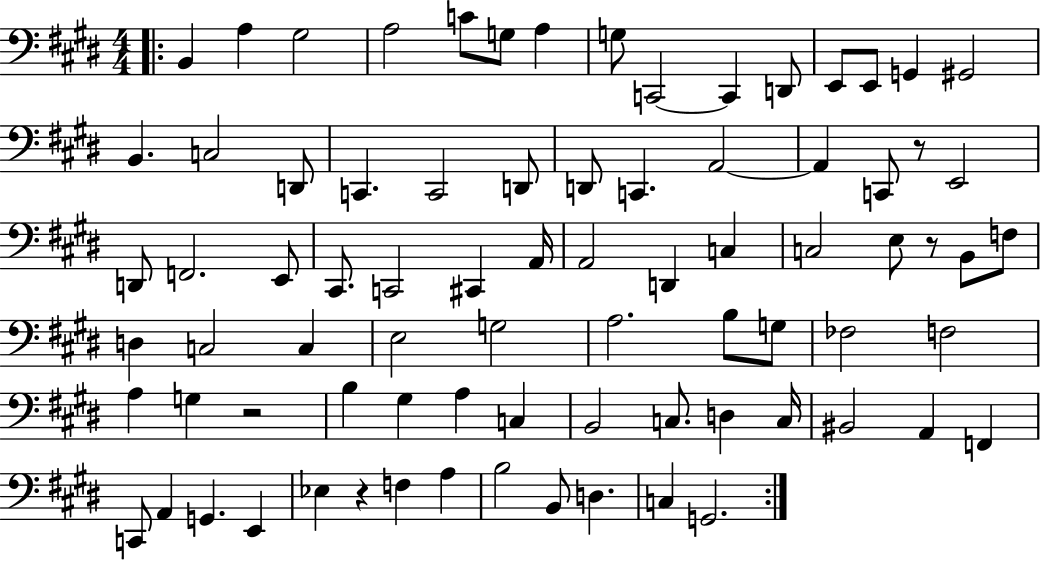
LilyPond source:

{
  \clef bass
  \numericTimeSignature
  \time 4/4
  \key e \major
  \repeat volta 2 { \bar ".|:" b,4 a4 gis2 | a2 c'8 g8 a4 | g8 c,2~ c,4 d,8 | e,8 e,8 g,4 gis,2 | \break b,4. c2 d,8 | c,4. c,2 d,8 | d,8 c,4. a,2~ | a,4 c,8 r8 e,2 | \break d,8 f,2. e,8 | cis,8. c,2 cis,4 a,16 | a,2 d,4 c4 | c2 e8 r8 b,8 f8 | \break d4 c2 c4 | e2 g2 | a2. b8 g8 | fes2 f2 | \break a4 g4 r2 | b4 gis4 a4 c4 | b,2 c8. d4 c16 | bis,2 a,4 f,4 | \break c,8 a,4 g,4. e,4 | ees4 r4 f4 a4 | b2 b,8 d4. | c4 g,2. | \break }
}